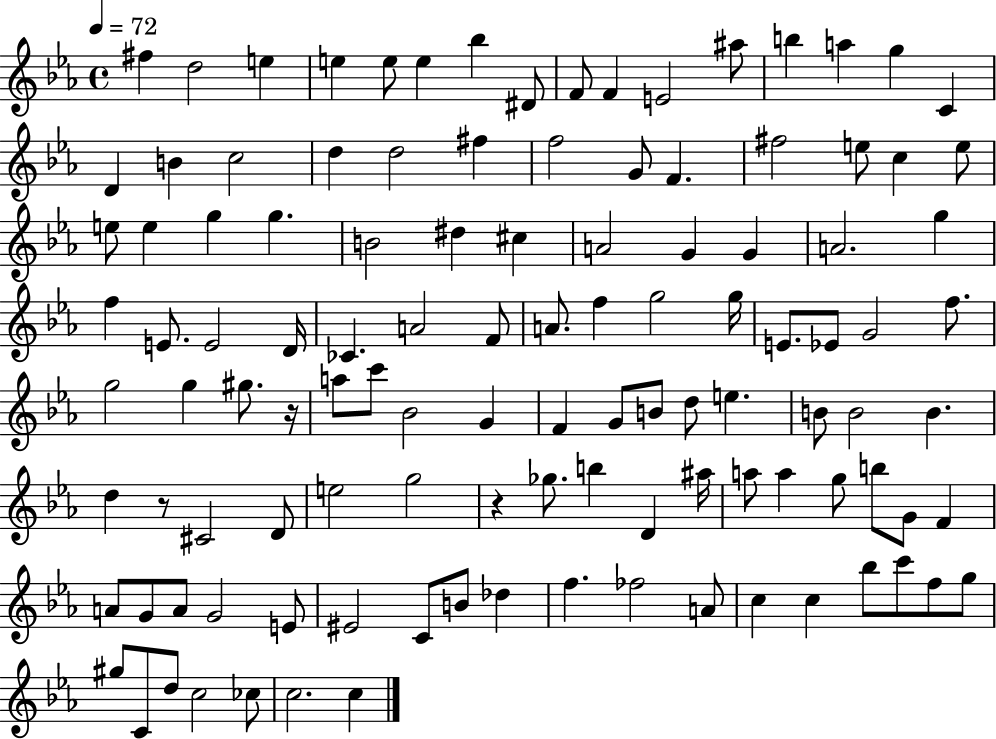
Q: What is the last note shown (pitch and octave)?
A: C5